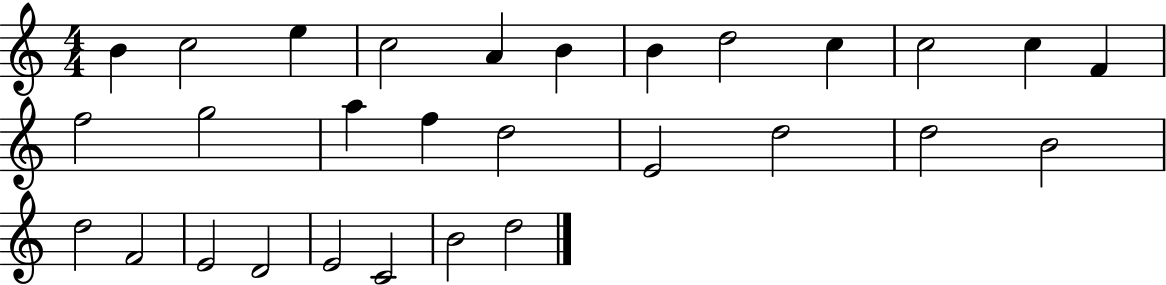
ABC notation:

X:1
T:
M:4/4
L:1/8
K:C
B2 c4 e2 | c4 A2 B2 | B2 d4 c2 | c4 c2 F2 |
f4 g4 | a2 f2 d4 | E4 d4 | d4 B4 |
d4 F4 | E4 D4 | E4 C4 | B4 d4 |]